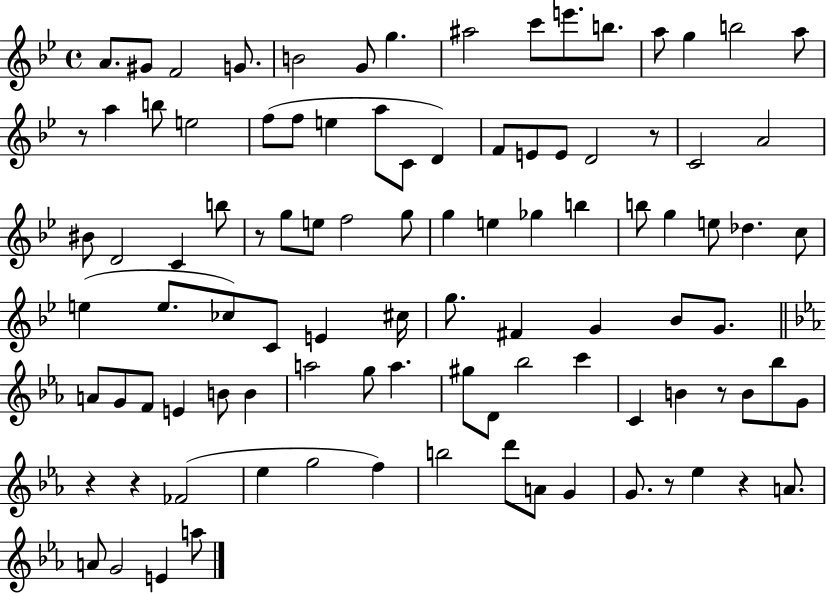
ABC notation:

X:1
T:
M:C
L:1/8
K:Bb
A3/2 ^G F4 =G3/2 | =B4 G g3 | ^a4 c' =e'3/2 =b3/2 | a g2 =b4 a |
z a2 =b =e4 | (f f =e2 a C D2) | F =E =E D4 z | C4 A4 |
^B D4 C2 =b | z g =e f4 g | g2 =e2 _g2 =b2 | =b g2 =e _d3 c |
(=e2 =e3/2 _c) =C =E2 ^c/2 | g3/2 ^F2 G2 B G3/2 ||
K:Cm
=A G F =E2 =B =B2 | =a4 g =a3 | ^g D b4 c'2 | C2 =B2 z =B _b G |
z2 z2 (_F4 | e2 g4 f2) | =b4 d' =A G2 | G3/2 z e2 z2 =A3/2 |
=A G4 =E2 =a |]